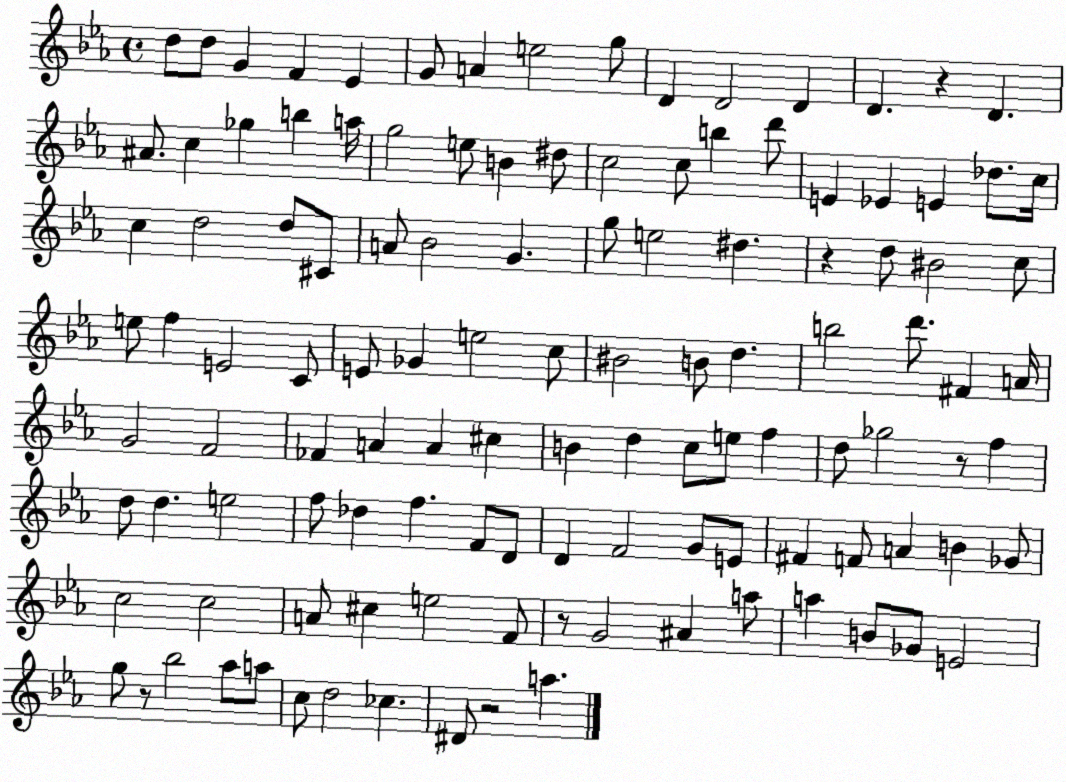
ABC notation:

X:1
T:
M:C
L:1/8
K:Eb
d d G2 F2 E2 | G =A2 =e4 g | D2 D4 D2 | D3 z2 D3 |
^A3/2 c2 _g2 =b2 =a/2 | g4 =e =B2 ^d | c4 c =b2 d' | =E2 _E2 =E2 _d3/2 c/2 |
c2 d4 d ^C | =A B4 G3 | g =e4 ^d3 | z2 d ^B4 c |
=e f2 =E4 C | =E _G2 =e4 c | ^B4 =B d3 | =b4 d'3/2 ^F2 =A/2 |
G4 F4 | _F2 =A2 =A2 ^c2 | =B2 d2 c =e f2 | d _g4 z f2 |
d d3 =e4 | f _d2 f3 F =D | D2 F4 G =E | ^F2 =F =A2 =B2 _G |
c4 c4 | =A ^c2 =e4 F | z G4 ^A2 =a | =a2 =B _G =E4 |
g z b4 a =a | c d4 _c3 | ^D z4 =a3 |]